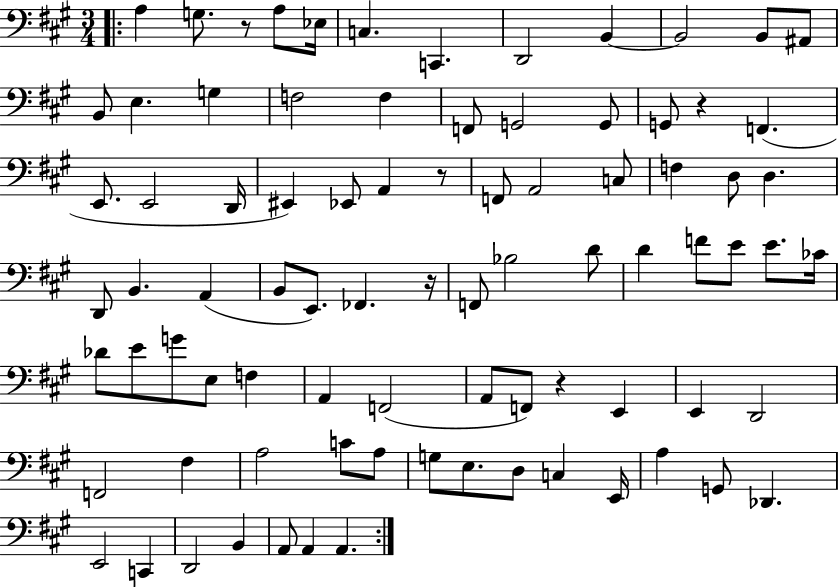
X:1
T:
M:3/4
L:1/8
K:A clef=bass
|: A,2 =G,3/2 z A, _E,/2 | =C,3 =C,,3 | D,,4 B,,2- | B,,4 B,, ^A,, |
B,, E,3 =G,2 | =F,4 =F,2 | =F,, =G,,4 =G,, | =G,, z2 (=F,,3 |
E,,3/2 E,,4 D,,/2 | ^E,,2) _E,, A,,2 z | =F,, A,,4 =C, | =F,2 D, D,3 |
D,, B,,3 (A,,2 | B,, E,,3/2) _F,,3 z/2 | =F,, _B,4 D | D2 =F E E3/2 _C/2 |
_D E =G E, =F,2 | A,,2 (=F,,4 | A,, =F,,) z2 E,,2 | E,,2 D,,4 |
=F,,4 ^F,2 | A,4 =C A, | =G, E,3/2 D, =C,2 E,,/2 | A,2 =G,, _D,,3 |
E,,4 =C,,2 | D,,4 B,,2 | A,, A,,2 A,,3 :|